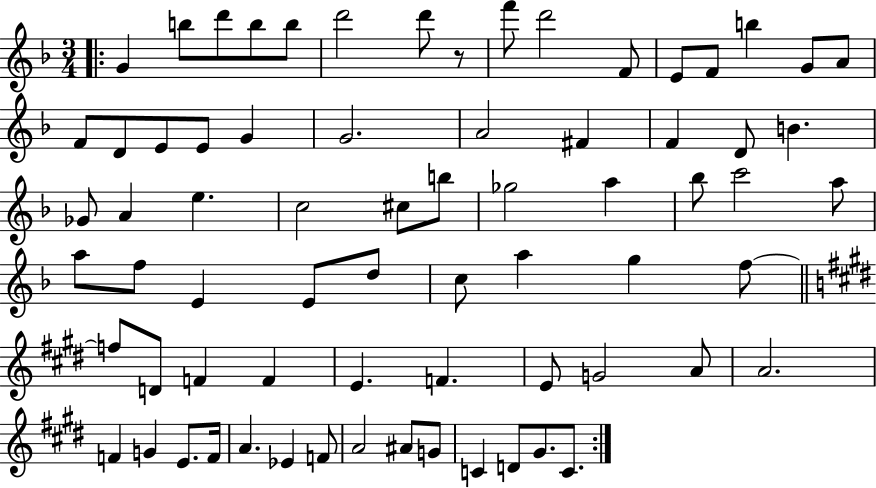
X:1
T:
M:3/4
L:1/8
K:F
|: G2 =b d' =b =b | d'4 d' z | f' d'4 F | E F =b2 G A |
F D E E G2 | G6 | A4 ^F2 | F2 D =B3 |
_G A2 e3 | c4 ^c =b | _g4 a2 | b c'4 a |
a f E2 E d | c a2 g2 f- ||
K:E
=f =D =F2 =F2 | E3 =F3 | E =G4 A | A6 |
=F2 =G2 E3/2 =F/2 | A3 _E2 =F | A4 ^A =G | =C2 =D G3/2 =C3/2 :|